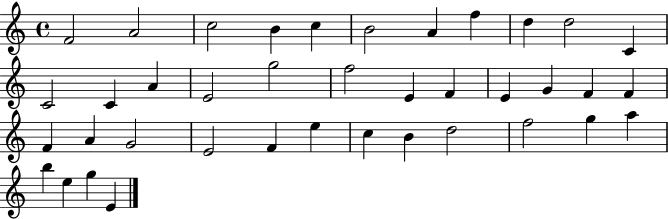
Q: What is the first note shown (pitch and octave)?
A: F4